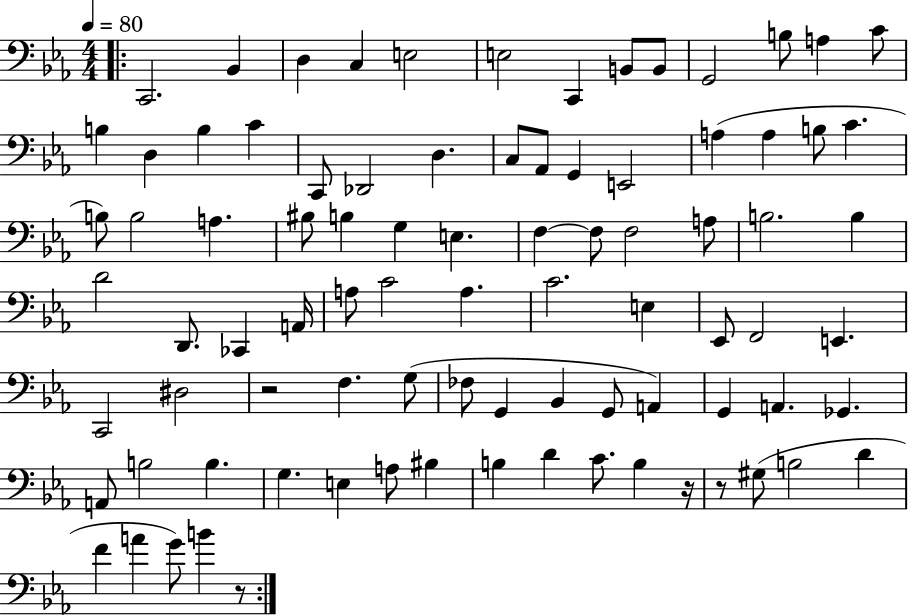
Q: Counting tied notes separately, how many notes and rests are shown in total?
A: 87